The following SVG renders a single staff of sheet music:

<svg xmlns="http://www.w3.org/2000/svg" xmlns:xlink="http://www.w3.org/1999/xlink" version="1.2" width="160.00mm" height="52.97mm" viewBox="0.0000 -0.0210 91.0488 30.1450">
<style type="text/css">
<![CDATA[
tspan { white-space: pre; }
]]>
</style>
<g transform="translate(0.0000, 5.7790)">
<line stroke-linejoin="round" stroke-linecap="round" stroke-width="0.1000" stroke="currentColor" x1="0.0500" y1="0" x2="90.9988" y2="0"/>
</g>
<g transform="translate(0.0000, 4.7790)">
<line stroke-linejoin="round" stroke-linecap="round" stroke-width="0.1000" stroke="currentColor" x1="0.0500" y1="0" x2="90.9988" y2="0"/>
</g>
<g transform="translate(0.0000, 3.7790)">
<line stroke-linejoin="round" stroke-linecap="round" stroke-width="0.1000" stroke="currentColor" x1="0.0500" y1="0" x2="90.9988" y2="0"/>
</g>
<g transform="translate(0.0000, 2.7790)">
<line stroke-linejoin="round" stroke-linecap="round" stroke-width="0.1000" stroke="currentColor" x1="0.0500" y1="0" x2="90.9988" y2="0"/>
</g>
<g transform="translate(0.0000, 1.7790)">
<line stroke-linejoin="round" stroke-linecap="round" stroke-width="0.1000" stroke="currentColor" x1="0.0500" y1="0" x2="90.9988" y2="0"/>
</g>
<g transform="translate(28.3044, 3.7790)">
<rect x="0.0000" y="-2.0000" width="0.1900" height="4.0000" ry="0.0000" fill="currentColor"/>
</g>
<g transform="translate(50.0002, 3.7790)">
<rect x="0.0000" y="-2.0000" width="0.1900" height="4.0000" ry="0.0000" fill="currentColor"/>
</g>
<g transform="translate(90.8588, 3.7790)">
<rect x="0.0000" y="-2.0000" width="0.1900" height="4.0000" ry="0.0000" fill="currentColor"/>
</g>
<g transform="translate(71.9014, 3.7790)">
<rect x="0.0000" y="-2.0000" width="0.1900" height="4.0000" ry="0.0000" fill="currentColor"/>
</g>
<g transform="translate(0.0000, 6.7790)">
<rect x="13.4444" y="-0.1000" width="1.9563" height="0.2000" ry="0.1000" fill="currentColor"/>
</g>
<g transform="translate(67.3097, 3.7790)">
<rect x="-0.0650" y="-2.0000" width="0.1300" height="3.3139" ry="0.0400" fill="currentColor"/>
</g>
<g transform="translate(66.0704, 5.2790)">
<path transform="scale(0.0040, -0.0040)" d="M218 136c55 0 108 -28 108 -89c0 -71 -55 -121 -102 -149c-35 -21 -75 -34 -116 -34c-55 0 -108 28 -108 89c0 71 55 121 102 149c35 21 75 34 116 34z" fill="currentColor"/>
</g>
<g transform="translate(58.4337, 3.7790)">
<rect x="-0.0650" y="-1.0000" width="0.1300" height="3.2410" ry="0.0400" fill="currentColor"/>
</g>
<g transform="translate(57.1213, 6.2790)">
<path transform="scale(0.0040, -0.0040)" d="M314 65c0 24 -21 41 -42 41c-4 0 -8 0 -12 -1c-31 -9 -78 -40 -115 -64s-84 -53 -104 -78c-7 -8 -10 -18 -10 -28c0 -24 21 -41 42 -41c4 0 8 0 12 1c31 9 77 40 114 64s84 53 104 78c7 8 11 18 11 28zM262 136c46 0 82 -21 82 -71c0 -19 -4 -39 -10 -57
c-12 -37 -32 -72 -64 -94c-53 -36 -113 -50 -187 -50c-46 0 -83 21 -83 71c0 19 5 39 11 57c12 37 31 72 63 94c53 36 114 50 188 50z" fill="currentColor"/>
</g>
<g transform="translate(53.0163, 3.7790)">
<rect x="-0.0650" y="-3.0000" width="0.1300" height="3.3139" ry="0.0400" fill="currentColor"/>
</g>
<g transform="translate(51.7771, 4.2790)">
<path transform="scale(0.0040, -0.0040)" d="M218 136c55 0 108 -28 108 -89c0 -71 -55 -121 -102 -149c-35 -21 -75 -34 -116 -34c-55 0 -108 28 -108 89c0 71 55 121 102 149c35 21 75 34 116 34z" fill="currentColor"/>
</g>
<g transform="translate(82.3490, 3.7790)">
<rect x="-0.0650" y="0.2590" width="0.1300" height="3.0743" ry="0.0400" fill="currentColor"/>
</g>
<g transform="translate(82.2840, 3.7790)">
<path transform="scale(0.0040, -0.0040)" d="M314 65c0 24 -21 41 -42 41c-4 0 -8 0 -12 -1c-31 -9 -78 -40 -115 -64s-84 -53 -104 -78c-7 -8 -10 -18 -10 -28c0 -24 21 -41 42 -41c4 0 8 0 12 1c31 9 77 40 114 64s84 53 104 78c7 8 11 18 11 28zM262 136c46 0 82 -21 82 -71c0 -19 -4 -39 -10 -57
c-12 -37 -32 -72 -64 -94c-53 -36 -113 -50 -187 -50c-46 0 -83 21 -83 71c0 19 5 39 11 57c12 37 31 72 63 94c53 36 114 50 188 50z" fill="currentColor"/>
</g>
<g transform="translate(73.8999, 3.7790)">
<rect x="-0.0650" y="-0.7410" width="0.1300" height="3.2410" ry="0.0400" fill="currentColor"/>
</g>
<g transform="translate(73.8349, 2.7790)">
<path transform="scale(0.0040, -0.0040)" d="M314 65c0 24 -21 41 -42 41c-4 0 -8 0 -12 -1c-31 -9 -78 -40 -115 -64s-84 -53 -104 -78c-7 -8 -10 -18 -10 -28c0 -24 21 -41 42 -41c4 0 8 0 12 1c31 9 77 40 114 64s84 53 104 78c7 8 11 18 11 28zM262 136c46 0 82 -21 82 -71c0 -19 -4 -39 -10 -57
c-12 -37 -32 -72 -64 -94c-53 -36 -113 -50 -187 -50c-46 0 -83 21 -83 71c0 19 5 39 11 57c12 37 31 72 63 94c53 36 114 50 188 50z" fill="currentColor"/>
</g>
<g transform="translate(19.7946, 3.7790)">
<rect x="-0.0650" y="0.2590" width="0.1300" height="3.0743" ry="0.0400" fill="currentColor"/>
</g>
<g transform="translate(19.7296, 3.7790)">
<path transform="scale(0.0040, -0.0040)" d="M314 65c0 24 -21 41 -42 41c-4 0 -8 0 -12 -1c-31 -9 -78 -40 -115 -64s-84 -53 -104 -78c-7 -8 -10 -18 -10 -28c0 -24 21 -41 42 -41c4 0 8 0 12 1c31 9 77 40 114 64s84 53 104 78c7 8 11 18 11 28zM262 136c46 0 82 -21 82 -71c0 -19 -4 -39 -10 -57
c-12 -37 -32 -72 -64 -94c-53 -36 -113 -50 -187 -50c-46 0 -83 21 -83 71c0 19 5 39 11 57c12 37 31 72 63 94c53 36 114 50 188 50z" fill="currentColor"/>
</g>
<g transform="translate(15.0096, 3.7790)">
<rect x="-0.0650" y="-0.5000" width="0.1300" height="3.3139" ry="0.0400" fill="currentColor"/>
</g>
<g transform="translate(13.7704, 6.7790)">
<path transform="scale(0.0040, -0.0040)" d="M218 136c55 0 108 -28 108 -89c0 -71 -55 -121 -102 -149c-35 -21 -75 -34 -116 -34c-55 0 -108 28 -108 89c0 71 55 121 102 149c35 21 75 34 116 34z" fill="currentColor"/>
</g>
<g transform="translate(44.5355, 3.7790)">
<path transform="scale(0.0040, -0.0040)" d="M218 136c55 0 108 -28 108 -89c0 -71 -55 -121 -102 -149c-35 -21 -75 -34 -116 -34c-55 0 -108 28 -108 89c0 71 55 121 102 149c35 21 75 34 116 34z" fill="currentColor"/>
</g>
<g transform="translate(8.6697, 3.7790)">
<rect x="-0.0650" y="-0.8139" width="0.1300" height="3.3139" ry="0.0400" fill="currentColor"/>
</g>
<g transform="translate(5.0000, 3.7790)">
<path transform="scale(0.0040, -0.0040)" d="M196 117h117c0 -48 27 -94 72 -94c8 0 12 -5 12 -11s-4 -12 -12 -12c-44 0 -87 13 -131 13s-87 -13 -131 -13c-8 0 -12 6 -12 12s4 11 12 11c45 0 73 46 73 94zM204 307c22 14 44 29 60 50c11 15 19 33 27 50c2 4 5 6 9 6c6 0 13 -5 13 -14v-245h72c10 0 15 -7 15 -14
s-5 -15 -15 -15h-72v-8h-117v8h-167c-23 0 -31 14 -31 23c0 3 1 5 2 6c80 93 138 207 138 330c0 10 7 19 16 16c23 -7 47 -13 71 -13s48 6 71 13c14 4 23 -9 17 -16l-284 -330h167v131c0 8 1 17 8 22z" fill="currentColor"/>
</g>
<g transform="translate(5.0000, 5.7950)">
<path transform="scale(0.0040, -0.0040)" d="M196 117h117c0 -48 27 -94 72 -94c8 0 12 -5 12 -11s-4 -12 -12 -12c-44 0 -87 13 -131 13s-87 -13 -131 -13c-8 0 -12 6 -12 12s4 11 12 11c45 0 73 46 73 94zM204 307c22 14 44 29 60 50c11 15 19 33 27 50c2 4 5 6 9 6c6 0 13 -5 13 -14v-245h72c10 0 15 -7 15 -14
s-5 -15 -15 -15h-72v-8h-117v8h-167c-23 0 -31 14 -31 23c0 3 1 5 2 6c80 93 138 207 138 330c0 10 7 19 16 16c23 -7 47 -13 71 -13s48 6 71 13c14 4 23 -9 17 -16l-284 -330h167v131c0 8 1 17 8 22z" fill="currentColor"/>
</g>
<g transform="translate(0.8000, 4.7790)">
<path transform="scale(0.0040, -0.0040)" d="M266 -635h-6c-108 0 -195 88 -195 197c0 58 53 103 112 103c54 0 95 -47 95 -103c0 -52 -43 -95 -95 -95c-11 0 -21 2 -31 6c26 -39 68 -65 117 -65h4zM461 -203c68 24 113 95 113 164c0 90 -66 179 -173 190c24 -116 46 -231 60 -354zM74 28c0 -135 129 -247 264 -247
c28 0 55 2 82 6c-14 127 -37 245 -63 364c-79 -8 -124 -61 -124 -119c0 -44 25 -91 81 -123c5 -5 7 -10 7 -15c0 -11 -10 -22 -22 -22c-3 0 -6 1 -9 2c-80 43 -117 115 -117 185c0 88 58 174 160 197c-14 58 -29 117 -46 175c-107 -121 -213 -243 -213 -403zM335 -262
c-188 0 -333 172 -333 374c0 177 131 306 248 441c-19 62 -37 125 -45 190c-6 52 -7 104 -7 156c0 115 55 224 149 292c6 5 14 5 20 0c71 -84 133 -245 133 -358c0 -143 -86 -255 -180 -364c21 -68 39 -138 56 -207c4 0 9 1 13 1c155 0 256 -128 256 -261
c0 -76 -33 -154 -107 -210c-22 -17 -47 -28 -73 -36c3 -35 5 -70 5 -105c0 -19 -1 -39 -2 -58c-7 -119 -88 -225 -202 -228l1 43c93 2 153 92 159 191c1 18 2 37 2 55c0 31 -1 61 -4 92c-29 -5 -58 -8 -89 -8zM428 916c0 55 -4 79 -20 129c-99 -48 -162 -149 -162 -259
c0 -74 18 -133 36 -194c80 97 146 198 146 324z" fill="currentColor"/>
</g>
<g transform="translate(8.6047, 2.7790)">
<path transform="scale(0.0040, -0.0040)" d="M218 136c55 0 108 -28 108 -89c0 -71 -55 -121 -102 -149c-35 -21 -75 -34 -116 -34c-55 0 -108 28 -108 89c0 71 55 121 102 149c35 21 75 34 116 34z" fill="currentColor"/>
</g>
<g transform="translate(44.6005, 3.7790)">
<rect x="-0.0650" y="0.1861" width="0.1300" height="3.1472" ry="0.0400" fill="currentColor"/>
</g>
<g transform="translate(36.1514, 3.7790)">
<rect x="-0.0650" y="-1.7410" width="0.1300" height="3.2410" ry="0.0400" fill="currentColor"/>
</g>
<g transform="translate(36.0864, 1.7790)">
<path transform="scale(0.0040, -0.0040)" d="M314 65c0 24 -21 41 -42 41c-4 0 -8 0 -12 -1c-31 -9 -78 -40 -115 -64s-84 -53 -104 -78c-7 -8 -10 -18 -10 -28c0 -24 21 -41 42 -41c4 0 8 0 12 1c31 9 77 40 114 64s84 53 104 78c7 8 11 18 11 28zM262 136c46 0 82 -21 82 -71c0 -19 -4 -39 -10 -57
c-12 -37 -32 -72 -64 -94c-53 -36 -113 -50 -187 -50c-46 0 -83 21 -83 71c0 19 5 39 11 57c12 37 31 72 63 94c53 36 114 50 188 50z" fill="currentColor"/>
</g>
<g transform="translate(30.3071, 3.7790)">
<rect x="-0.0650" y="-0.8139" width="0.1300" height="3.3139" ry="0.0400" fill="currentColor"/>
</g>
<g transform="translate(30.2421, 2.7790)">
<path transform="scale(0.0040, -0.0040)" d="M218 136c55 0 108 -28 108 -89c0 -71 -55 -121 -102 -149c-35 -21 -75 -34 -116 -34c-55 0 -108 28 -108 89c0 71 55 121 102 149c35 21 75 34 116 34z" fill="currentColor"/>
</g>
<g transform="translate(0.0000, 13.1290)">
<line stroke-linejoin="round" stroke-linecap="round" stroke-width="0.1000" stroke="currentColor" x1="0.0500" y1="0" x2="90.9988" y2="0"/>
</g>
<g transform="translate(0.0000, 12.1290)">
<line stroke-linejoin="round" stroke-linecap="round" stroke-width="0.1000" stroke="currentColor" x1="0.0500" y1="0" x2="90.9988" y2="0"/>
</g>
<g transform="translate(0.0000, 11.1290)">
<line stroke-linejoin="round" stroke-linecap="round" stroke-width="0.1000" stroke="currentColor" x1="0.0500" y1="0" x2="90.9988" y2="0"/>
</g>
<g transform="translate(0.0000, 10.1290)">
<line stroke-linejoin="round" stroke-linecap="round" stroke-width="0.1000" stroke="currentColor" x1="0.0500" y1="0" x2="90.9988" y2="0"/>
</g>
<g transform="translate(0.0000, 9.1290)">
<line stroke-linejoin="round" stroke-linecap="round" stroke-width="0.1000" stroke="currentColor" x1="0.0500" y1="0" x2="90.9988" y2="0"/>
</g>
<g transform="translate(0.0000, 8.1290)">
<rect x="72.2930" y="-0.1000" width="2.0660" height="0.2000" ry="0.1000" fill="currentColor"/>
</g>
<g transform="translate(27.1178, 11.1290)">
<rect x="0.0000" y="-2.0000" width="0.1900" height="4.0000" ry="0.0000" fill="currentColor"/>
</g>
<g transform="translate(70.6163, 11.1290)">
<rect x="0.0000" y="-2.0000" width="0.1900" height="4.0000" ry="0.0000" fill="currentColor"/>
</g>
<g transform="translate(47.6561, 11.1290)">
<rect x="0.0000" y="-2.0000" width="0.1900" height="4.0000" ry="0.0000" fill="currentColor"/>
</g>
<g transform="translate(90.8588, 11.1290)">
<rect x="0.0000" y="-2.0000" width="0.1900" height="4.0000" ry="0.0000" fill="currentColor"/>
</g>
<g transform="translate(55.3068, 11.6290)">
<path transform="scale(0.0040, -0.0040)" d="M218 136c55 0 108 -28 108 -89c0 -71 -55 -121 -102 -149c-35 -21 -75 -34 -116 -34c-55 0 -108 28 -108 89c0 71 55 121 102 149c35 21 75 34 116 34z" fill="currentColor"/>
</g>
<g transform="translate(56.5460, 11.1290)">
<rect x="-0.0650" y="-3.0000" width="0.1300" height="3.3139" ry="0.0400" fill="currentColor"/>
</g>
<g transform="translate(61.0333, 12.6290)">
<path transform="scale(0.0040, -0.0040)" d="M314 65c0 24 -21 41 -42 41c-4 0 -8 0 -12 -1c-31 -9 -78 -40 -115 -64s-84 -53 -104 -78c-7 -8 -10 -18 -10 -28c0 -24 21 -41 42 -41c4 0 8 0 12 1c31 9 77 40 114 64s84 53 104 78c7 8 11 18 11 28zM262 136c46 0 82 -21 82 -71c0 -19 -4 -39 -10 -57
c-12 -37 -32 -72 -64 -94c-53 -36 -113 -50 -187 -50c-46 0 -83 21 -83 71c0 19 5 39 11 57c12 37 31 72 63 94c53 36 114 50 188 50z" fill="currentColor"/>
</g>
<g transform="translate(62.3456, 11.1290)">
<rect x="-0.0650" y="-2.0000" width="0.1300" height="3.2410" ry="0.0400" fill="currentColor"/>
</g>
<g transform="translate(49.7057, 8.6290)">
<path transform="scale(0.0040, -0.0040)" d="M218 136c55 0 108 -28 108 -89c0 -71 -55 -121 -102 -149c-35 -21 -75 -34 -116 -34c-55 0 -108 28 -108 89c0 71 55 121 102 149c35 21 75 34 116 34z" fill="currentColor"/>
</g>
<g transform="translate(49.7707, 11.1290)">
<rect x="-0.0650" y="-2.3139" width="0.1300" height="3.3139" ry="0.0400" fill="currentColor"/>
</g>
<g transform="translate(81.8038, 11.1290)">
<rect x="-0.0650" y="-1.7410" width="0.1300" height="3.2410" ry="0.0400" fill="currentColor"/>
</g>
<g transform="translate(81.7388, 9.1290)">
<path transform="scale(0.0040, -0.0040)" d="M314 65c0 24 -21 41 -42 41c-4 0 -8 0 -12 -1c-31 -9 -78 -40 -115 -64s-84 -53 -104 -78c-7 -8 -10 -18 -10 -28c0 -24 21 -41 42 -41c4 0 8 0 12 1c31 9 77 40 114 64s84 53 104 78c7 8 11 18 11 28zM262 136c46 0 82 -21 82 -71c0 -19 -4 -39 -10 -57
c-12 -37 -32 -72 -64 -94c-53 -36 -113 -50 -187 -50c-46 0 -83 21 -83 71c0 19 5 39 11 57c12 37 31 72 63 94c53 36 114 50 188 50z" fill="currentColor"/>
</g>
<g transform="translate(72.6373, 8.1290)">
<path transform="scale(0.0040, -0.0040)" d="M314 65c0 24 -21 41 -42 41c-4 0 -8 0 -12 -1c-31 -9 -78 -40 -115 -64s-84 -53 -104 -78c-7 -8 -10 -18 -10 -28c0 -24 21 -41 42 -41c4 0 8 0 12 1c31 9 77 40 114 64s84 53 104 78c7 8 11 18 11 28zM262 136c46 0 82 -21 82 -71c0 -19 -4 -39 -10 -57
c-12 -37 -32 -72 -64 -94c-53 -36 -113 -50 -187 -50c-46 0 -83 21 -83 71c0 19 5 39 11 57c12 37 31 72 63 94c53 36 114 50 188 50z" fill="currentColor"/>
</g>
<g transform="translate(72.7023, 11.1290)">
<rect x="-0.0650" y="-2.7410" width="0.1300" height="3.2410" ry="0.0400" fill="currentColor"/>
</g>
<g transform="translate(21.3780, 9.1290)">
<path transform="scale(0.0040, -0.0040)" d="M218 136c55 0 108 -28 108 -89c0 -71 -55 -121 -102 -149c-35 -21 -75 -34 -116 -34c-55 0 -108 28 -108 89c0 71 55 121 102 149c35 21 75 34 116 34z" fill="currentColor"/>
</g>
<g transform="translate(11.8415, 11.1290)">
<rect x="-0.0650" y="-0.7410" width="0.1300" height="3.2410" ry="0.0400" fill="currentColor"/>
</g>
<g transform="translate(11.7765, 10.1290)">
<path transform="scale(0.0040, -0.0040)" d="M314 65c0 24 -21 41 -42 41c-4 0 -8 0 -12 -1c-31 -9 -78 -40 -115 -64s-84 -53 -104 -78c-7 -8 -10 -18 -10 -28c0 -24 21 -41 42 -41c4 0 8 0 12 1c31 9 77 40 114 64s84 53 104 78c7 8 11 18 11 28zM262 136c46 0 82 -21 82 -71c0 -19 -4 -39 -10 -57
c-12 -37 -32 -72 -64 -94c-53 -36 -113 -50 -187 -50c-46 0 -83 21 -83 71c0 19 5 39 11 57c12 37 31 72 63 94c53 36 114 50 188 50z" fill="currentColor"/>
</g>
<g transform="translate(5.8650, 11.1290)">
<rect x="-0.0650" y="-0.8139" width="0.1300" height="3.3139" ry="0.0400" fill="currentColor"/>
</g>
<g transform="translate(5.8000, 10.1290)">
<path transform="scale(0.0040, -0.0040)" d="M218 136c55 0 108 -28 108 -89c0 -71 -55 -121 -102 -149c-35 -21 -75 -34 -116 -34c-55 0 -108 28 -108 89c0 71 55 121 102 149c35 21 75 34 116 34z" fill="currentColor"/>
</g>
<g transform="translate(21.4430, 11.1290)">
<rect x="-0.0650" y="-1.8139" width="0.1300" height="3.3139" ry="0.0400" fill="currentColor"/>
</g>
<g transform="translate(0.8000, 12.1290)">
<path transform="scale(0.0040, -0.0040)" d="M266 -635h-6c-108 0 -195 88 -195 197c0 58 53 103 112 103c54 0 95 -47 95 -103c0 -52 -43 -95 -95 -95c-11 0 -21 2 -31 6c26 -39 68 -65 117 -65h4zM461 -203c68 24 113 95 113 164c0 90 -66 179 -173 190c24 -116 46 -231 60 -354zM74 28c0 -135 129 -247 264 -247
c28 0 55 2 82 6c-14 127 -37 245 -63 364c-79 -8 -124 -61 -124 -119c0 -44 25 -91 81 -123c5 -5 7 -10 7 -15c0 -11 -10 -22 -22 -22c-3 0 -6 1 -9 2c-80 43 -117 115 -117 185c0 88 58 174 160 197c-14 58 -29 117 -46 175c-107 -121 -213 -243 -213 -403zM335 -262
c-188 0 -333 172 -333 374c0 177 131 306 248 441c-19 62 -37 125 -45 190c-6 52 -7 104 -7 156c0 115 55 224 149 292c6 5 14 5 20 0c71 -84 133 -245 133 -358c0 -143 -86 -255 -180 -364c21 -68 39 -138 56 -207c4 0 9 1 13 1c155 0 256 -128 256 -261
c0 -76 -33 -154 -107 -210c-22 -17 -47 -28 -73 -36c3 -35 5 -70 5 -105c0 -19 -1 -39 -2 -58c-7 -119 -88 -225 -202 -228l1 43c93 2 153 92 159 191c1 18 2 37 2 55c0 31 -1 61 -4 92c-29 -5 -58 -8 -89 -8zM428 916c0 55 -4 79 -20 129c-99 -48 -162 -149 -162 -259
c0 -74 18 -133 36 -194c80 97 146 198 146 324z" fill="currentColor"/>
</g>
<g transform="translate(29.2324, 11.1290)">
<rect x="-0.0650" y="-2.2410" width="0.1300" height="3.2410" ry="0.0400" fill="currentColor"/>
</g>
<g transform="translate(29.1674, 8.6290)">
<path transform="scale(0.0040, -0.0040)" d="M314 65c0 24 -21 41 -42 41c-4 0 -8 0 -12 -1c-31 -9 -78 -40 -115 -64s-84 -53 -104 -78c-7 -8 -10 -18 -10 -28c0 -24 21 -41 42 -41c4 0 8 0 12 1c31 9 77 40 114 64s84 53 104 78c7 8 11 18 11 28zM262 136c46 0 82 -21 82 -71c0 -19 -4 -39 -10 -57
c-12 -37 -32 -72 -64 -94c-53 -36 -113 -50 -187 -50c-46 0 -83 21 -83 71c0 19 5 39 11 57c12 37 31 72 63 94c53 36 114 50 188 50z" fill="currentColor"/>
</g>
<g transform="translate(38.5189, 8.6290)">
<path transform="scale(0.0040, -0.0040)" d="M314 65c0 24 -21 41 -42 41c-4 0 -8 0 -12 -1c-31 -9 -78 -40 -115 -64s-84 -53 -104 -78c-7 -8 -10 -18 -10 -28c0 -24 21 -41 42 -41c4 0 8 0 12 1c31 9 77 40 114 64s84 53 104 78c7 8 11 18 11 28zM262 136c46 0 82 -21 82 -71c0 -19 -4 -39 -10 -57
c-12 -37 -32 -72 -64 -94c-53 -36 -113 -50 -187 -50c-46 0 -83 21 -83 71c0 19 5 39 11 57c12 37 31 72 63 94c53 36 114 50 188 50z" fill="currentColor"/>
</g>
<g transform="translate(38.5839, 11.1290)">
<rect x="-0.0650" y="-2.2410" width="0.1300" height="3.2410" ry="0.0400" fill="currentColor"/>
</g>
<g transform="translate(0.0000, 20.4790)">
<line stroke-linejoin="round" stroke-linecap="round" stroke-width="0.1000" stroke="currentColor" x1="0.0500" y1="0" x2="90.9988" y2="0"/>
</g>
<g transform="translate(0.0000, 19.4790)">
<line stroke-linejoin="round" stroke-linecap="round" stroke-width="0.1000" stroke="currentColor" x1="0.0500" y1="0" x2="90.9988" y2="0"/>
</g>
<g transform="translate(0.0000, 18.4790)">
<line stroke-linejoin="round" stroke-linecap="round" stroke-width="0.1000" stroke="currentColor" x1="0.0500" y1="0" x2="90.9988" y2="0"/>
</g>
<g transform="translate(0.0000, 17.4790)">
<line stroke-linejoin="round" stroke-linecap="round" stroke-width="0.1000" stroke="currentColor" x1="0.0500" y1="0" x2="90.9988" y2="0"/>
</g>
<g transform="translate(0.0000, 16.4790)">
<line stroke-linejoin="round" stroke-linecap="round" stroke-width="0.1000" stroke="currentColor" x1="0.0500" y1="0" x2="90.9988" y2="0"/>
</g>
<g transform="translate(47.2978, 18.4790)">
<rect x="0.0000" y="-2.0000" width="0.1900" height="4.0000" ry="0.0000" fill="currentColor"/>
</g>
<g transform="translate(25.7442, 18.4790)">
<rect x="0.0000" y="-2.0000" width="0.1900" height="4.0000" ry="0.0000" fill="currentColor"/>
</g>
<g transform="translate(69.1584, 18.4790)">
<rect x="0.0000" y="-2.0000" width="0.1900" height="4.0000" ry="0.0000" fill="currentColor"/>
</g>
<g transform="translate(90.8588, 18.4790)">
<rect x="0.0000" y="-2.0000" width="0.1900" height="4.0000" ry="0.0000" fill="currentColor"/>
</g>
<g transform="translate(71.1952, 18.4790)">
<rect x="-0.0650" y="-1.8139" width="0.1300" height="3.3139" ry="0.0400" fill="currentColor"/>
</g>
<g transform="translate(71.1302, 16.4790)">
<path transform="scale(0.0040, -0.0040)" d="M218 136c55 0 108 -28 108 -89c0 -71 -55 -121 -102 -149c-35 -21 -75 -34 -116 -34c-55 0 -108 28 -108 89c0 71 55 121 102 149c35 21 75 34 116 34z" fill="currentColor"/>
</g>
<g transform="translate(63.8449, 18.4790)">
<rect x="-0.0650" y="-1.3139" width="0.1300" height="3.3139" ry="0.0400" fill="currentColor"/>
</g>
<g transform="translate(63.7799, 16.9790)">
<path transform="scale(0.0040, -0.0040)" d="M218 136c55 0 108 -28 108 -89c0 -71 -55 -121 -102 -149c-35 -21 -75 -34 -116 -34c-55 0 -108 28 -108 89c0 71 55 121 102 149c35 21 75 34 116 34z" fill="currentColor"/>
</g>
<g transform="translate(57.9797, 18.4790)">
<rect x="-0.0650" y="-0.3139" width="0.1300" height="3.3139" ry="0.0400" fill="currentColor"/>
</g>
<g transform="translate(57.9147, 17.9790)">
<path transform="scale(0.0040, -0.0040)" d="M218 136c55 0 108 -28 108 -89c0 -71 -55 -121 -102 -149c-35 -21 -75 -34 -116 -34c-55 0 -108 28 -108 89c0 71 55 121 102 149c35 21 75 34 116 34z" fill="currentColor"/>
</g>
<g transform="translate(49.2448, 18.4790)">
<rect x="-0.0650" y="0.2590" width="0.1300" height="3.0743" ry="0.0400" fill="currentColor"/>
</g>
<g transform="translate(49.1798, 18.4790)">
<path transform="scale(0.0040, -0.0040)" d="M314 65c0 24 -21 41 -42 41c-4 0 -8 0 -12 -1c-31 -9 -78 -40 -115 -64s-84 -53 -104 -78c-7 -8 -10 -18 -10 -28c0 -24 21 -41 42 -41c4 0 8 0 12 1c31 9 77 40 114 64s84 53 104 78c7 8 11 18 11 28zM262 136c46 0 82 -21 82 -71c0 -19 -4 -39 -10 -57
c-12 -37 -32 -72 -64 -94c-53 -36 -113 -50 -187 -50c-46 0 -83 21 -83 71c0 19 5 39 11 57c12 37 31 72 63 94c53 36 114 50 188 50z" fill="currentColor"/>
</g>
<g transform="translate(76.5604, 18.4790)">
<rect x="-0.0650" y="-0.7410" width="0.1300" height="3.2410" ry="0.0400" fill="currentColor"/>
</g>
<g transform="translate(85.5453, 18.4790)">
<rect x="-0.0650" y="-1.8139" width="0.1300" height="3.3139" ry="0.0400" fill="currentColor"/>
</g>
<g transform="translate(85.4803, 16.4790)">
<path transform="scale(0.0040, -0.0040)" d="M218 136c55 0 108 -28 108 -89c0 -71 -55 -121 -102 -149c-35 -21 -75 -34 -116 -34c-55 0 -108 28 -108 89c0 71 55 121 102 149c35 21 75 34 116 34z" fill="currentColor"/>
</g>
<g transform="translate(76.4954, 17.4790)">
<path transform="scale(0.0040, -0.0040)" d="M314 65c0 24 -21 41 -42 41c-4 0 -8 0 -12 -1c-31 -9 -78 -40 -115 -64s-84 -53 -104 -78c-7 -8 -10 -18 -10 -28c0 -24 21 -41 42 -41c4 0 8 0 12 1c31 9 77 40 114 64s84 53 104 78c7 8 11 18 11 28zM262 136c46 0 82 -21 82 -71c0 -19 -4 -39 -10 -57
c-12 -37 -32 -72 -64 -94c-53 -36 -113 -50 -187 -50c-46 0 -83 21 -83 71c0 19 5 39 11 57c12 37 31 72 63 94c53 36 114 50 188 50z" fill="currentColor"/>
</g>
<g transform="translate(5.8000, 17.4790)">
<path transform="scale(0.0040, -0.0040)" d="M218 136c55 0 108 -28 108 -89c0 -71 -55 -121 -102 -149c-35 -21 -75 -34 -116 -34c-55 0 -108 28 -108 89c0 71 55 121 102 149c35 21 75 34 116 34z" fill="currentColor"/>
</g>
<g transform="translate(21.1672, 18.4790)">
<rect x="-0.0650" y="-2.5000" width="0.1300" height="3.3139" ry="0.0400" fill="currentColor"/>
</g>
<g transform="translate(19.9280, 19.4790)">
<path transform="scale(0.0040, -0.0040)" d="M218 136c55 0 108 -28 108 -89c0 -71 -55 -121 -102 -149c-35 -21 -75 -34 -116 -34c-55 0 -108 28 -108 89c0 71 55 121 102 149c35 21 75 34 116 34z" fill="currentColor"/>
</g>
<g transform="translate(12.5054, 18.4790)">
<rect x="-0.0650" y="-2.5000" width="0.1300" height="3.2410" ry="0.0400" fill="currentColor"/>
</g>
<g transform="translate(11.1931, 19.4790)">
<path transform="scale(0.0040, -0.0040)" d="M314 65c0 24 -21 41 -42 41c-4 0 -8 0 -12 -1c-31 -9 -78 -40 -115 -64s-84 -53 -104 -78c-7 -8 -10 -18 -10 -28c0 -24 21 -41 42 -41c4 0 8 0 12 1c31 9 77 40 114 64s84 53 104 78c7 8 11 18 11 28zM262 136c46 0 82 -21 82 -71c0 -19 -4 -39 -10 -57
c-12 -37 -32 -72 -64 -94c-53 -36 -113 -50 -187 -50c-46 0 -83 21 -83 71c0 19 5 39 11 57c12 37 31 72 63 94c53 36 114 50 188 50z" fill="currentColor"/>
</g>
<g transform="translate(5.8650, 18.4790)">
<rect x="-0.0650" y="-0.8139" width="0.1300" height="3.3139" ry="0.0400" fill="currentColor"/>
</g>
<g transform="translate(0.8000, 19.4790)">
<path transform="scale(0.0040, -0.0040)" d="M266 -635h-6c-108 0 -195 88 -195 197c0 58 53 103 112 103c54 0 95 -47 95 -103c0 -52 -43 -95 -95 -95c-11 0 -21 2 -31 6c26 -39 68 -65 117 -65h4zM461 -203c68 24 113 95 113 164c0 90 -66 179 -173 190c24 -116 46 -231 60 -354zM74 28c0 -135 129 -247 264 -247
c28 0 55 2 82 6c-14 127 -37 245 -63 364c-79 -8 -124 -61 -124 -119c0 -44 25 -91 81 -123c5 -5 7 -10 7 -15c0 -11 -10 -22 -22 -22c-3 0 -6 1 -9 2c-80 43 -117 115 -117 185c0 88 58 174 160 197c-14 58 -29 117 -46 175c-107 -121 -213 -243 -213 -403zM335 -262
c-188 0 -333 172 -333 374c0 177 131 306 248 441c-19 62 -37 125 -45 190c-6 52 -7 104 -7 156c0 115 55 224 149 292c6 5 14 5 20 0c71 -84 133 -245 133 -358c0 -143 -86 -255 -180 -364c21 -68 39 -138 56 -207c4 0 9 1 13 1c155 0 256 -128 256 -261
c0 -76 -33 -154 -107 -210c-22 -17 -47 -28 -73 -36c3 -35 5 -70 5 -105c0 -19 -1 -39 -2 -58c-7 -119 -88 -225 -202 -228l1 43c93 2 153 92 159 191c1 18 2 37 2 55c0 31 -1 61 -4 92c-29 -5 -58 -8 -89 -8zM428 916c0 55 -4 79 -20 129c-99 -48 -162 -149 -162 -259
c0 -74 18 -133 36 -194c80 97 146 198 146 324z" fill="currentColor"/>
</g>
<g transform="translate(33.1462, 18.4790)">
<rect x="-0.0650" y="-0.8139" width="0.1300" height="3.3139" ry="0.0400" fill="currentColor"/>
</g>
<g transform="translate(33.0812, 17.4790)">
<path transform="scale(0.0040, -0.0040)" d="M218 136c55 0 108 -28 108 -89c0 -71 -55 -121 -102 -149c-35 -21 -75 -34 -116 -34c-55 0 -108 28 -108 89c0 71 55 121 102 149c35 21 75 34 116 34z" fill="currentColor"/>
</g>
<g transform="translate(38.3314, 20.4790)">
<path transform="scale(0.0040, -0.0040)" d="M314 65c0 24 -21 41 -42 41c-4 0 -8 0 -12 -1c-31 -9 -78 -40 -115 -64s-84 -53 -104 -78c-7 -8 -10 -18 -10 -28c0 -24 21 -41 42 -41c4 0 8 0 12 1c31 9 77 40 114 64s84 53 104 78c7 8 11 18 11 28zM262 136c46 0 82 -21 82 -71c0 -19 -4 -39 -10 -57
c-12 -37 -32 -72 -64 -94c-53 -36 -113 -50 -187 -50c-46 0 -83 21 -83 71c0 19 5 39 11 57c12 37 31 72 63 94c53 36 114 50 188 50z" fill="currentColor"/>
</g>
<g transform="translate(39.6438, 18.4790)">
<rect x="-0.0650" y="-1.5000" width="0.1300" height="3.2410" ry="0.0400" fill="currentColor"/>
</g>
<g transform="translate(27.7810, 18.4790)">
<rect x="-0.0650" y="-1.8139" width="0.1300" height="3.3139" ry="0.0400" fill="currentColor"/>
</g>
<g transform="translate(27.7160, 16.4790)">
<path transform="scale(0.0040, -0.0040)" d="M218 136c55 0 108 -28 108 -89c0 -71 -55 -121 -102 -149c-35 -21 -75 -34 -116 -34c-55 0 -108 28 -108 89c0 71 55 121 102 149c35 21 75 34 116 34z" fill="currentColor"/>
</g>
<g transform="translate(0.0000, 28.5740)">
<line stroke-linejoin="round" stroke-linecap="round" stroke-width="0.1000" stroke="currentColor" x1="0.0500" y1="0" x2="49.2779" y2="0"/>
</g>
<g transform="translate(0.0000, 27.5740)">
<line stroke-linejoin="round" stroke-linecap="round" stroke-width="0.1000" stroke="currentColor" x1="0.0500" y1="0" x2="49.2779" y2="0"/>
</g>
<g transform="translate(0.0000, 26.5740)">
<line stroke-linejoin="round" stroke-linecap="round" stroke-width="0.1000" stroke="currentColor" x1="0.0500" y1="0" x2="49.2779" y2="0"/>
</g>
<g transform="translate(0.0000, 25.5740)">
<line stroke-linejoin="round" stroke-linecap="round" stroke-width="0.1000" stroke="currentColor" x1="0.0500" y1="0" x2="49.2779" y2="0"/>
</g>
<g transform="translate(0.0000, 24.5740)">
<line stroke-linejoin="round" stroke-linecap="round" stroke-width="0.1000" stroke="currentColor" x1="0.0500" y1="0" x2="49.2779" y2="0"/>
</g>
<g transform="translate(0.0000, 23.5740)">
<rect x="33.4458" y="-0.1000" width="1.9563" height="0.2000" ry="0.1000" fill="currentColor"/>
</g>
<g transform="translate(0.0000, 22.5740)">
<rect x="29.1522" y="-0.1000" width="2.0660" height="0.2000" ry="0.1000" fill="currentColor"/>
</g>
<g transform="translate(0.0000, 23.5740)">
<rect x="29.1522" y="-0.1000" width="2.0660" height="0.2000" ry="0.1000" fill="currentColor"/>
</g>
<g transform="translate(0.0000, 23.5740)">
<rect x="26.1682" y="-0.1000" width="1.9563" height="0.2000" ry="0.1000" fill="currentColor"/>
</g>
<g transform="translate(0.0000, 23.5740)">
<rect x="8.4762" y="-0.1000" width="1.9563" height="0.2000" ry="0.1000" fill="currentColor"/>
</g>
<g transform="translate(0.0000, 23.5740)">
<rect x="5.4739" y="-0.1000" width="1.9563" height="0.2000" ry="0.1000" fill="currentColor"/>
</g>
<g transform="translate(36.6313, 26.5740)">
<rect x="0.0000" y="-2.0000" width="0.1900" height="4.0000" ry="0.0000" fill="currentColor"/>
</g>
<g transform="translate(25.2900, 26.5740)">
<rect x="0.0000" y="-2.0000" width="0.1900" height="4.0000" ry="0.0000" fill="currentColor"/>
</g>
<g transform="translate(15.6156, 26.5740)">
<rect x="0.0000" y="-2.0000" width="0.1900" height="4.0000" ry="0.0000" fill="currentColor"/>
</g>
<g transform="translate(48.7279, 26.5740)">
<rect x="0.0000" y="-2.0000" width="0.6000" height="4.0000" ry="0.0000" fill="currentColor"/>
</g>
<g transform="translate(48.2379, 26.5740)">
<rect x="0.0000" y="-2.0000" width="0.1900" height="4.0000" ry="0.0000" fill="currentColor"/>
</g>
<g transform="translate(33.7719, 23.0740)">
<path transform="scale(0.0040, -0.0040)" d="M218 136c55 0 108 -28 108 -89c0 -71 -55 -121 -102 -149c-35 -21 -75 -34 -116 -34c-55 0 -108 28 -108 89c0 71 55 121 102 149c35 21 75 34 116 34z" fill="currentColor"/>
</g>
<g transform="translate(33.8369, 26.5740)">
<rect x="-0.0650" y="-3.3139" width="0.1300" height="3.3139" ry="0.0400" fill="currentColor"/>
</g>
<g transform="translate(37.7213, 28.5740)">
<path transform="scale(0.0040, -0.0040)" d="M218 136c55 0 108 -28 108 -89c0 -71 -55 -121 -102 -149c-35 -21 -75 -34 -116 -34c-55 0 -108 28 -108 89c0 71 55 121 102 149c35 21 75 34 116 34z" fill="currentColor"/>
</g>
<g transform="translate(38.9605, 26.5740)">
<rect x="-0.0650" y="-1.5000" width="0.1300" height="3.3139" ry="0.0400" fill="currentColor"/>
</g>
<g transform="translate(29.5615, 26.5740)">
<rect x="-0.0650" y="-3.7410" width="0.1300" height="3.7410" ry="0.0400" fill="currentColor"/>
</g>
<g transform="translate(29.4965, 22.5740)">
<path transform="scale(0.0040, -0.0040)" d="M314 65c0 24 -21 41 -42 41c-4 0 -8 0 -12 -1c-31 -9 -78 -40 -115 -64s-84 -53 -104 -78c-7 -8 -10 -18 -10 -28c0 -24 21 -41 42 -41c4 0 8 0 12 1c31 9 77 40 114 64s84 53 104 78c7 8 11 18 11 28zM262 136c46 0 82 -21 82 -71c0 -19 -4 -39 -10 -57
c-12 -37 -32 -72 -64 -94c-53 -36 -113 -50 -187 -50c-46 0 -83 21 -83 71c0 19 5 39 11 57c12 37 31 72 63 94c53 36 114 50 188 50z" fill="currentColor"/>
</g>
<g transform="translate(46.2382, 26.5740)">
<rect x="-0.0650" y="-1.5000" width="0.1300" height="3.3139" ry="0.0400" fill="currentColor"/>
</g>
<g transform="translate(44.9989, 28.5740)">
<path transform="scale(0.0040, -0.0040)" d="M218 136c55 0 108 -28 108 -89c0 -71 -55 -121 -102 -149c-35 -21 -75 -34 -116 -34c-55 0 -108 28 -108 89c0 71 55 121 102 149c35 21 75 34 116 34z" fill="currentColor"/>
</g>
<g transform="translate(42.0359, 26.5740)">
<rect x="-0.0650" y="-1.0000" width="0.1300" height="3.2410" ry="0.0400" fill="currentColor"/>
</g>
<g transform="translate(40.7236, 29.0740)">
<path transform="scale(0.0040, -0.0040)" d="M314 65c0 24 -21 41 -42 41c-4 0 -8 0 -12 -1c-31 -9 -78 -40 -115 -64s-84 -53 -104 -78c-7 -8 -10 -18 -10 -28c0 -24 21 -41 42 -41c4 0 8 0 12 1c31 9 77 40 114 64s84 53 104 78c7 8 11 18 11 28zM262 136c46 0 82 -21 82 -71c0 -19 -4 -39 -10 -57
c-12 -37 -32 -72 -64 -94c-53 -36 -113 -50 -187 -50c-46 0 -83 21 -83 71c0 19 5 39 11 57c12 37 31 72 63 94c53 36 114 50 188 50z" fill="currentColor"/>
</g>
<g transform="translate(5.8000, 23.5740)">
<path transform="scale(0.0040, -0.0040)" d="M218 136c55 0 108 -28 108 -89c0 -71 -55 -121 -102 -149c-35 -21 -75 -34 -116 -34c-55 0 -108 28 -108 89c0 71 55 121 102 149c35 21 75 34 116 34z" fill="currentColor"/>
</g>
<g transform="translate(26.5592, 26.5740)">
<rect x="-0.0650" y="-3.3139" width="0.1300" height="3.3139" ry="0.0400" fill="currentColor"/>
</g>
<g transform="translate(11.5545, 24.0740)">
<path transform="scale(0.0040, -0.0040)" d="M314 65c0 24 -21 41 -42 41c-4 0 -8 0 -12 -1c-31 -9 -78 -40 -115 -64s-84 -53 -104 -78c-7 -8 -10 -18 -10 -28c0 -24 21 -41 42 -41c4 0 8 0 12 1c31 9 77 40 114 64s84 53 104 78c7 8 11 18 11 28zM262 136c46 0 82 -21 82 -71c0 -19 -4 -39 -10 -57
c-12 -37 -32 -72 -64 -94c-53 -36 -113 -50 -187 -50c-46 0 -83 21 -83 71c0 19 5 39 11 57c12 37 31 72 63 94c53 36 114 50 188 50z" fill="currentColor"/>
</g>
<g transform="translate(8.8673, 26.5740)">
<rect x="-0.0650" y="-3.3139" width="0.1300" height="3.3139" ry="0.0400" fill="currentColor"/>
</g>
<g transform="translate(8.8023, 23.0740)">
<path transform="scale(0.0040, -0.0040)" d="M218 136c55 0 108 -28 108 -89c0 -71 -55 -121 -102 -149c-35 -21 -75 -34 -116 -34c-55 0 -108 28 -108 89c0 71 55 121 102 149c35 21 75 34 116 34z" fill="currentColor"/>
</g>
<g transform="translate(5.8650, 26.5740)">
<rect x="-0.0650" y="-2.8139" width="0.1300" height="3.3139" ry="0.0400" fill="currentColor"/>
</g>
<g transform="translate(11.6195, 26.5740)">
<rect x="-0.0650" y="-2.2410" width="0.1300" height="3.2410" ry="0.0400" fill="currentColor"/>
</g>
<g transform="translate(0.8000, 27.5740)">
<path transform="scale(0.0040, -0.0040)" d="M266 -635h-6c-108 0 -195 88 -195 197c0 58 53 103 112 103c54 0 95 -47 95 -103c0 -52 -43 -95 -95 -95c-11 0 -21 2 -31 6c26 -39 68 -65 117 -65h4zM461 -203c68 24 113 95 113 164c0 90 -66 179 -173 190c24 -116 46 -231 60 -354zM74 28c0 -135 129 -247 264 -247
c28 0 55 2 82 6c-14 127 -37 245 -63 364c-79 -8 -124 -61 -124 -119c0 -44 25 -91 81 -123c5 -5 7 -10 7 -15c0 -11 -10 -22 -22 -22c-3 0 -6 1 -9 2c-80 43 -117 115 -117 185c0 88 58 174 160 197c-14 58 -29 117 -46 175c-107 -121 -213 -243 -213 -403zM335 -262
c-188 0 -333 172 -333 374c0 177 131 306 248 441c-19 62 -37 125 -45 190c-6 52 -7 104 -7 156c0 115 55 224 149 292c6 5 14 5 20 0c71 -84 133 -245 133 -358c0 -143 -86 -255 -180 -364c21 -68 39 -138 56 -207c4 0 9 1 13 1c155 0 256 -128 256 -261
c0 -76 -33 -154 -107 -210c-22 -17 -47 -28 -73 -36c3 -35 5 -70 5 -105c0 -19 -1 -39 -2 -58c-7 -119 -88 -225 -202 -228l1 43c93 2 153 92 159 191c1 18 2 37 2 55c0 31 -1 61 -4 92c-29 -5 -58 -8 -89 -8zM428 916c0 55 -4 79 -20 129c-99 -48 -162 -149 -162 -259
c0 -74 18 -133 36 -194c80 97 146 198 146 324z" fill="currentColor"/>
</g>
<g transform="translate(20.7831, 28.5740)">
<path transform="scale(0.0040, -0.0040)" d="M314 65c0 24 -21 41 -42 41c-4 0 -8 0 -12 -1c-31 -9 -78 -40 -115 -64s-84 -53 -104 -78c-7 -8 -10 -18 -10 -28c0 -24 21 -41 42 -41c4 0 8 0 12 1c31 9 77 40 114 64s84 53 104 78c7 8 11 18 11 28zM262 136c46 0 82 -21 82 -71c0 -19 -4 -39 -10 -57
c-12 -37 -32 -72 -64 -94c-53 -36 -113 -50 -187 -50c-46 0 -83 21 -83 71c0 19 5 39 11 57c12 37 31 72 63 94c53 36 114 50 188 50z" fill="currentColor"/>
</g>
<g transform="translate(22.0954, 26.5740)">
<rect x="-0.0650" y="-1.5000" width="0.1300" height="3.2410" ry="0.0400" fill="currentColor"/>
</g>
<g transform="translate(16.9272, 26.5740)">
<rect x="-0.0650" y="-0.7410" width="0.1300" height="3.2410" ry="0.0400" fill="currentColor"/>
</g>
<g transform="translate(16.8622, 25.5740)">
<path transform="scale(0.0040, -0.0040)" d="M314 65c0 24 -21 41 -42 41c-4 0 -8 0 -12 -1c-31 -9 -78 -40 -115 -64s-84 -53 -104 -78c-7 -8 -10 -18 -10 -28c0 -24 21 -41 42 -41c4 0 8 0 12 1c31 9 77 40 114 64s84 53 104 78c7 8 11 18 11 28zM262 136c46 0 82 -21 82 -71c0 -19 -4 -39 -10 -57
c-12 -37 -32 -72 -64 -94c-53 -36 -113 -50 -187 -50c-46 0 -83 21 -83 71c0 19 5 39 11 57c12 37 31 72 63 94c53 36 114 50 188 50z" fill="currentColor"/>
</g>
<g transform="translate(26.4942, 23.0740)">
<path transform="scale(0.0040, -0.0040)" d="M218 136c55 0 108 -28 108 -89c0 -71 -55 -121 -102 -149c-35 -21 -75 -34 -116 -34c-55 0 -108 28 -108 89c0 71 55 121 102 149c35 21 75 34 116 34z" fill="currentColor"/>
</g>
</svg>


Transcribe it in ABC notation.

X:1
T:
M:4/4
L:1/8
K:C
d2 C2 B4 | d2 f4 B2 | A2 D4 F2 | d4 B4 |
d2 d4 f2 | g4 g4 | g2 A2 F4 | a4 f4 |
d2 G4 G2 | f2 d2 E4 | B4 c2 e2 | f2 d4 f2 |
a2 b2 g4 | d4 E4 | b2 c'4 b2 | E2 D4 E2 |]